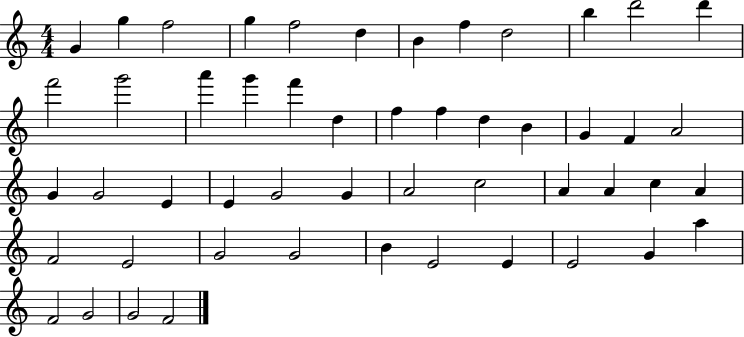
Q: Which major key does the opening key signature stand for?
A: C major